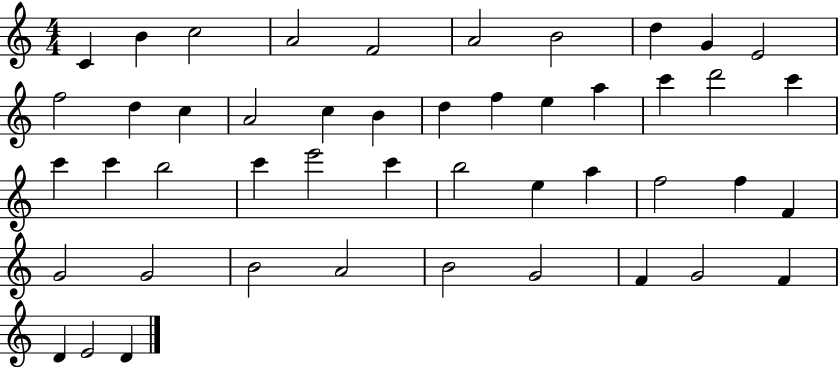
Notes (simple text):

C4/q B4/q C5/h A4/h F4/h A4/h B4/h D5/q G4/q E4/h F5/h D5/q C5/q A4/h C5/q B4/q D5/q F5/q E5/q A5/q C6/q D6/h C6/q C6/q C6/q B5/h C6/q E6/h C6/q B5/h E5/q A5/q F5/h F5/q F4/q G4/h G4/h B4/h A4/h B4/h G4/h F4/q G4/h F4/q D4/q E4/h D4/q